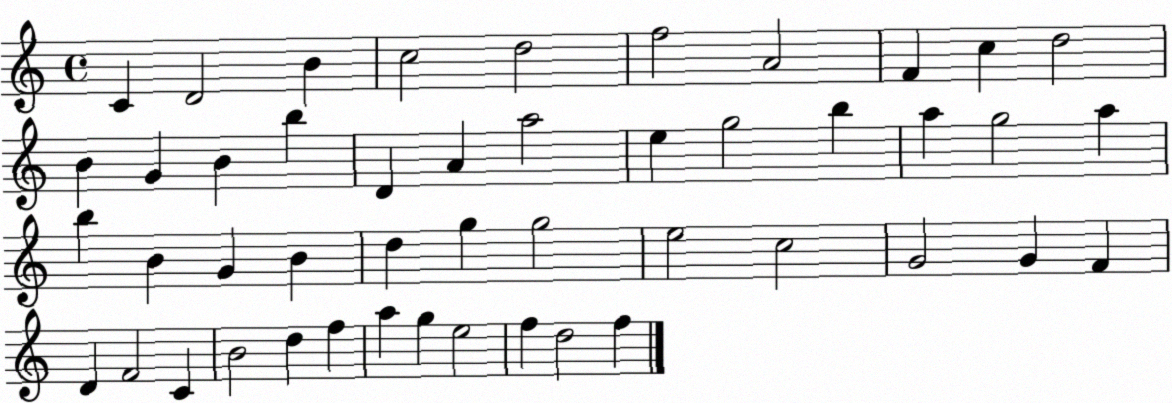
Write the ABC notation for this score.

X:1
T:
M:C
L:1/8
K:C
C2 D4 B2 | c4 d4 | f4 A4 | F2 c2 d4 |
B2 G2 B2 b2 | D2 A2 a4 | e2 g4 b2 | a2 g4 a2 |
b2 B2 G2 B2 | d2 g2 g4 | e4 c4 | G4 G2 F2 |
D2 F4 C2 | B4 d2 f2 | a2 g2 e4 | f2 d4 f2 |]